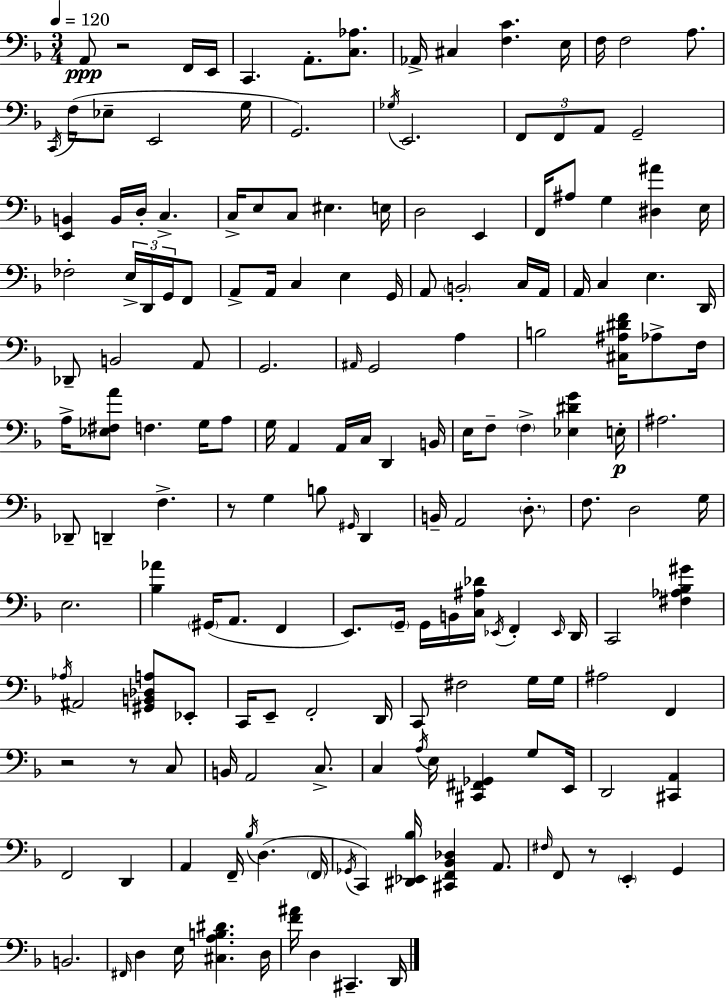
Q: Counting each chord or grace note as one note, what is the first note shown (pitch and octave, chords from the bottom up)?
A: A2